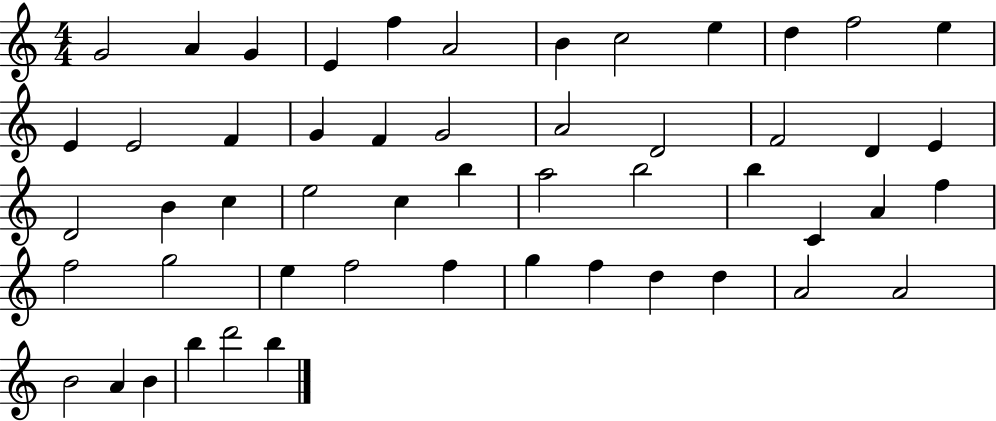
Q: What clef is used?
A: treble